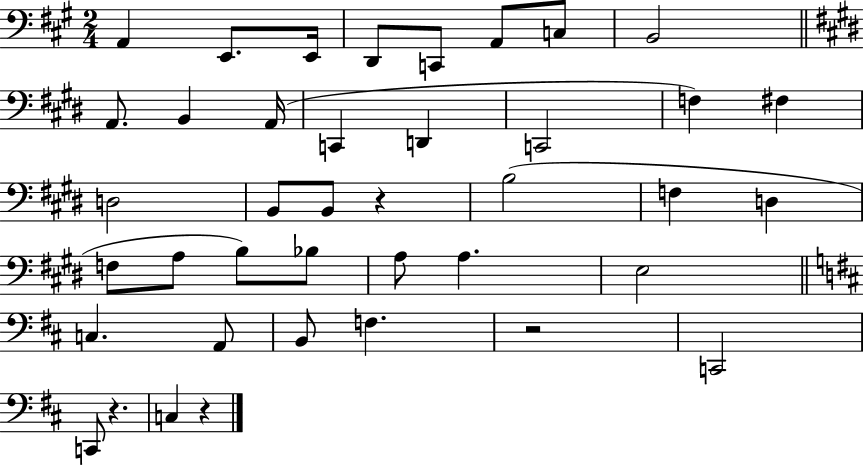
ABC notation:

X:1
T:
M:2/4
L:1/8
K:A clef=bass
A,,2 E,,3/2 E,,/2 | D,, =C,, A,, =C, | B,,4 ||
K:E clef=bass
A,,3/2 B,,2 (A,,/2 | =C,,2 =D,,2 | =C,,4 | =F,2) ^F,2 |
=D,4 | B,, B,, z2 | (B,4 | =F,2 =D,2 |
=F, A, B,) _B, | A, A,3 | E,4 ||
K:Bm clef=bass
=C,3 A,, | B,, =F,3 | z4 | =C,,4 |
=C,, z3 | =C,2 z2 |]